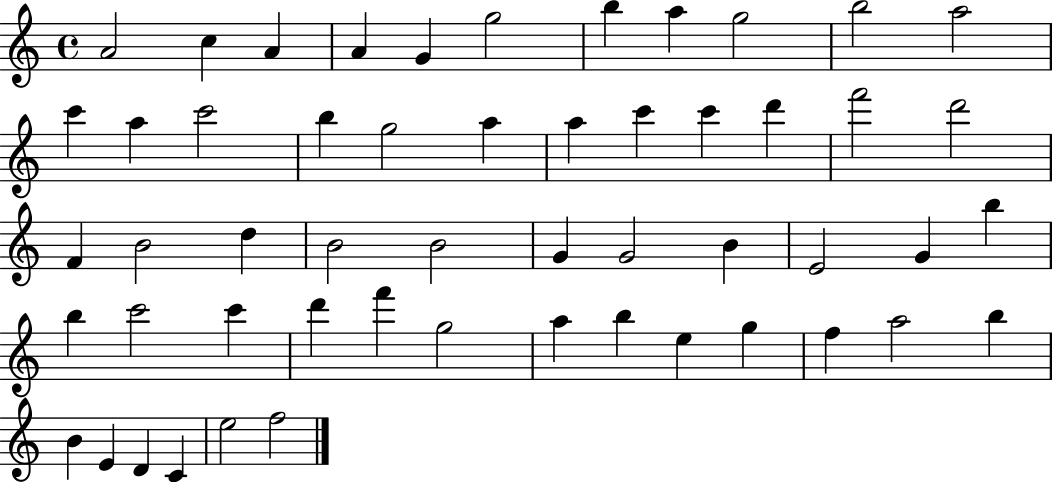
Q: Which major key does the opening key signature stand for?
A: C major